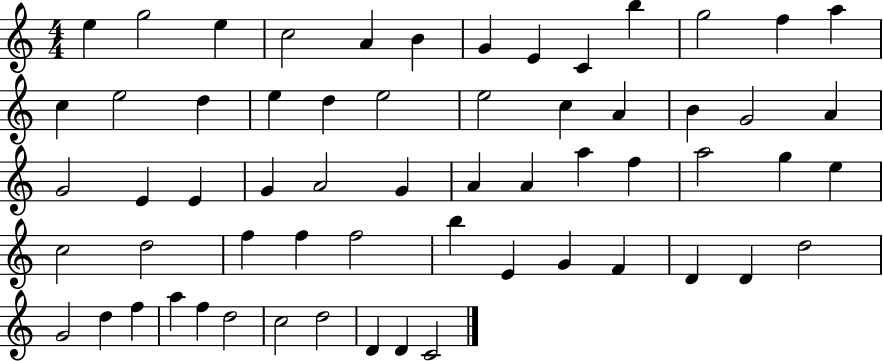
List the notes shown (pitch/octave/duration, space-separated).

E5/q G5/h E5/q C5/h A4/q B4/q G4/q E4/q C4/q B5/q G5/h F5/q A5/q C5/q E5/h D5/q E5/q D5/q E5/h E5/h C5/q A4/q B4/q G4/h A4/q G4/h E4/q E4/q G4/q A4/h G4/q A4/q A4/q A5/q F5/q A5/h G5/q E5/q C5/h D5/h F5/q F5/q F5/h B5/q E4/q G4/q F4/q D4/q D4/q D5/h G4/h D5/q F5/q A5/q F5/q D5/h C5/h D5/h D4/q D4/q C4/h